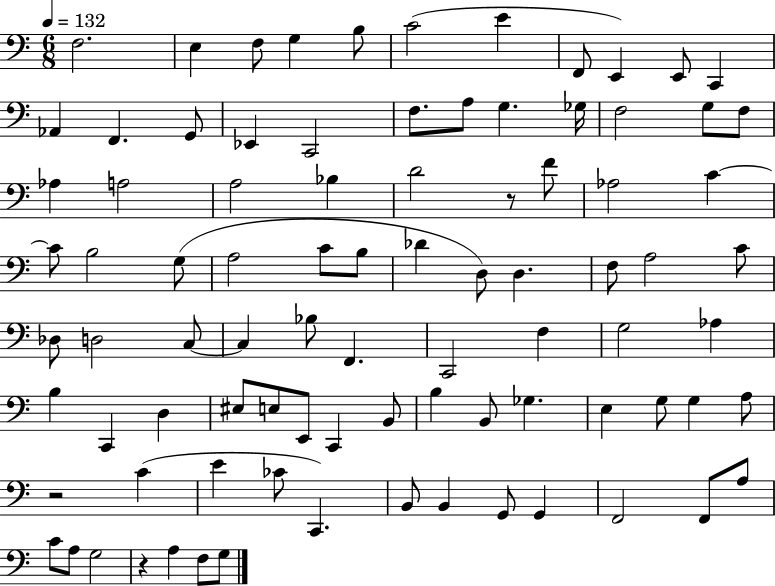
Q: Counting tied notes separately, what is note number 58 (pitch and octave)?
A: E3